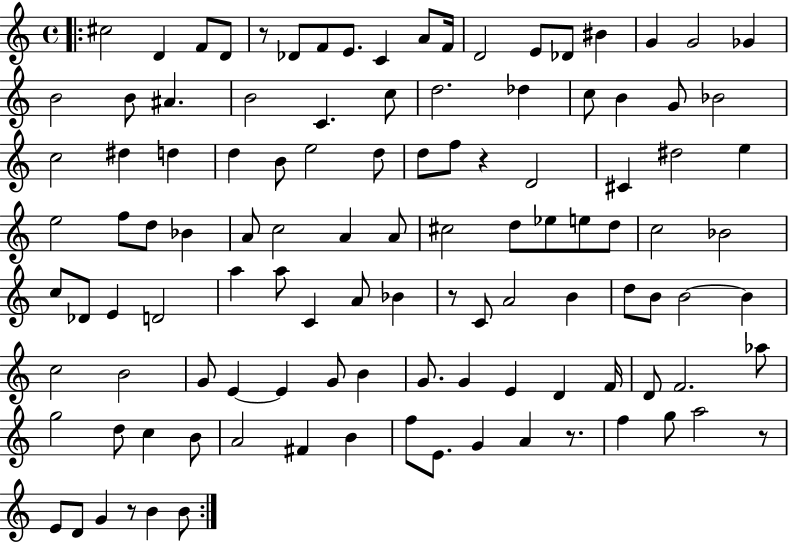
C#5/h D4/q F4/e D4/e R/e Db4/e F4/e E4/e. C4/q A4/e F4/s D4/h E4/e Db4/e B#4/q G4/q G4/h Gb4/q B4/h B4/e A#4/q. B4/h C4/q. C5/e D5/h. Db5/q C5/e B4/q G4/e Bb4/h C5/h D#5/q D5/q D5/q B4/e E5/h D5/e D5/e F5/e R/q D4/h C#4/q D#5/h E5/q E5/h F5/e D5/e Bb4/q A4/e C5/h A4/q A4/e C#5/h D5/e Eb5/e E5/e D5/e C5/h Bb4/h C5/e Db4/e E4/q D4/h A5/q A5/e C4/q A4/e Bb4/q R/e C4/e A4/h B4/q D5/e B4/e B4/h B4/q C5/h B4/h G4/e E4/q E4/q G4/e B4/q G4/e. G4/q E4/q D4/q F4/s D4/e F4/h. Ab5/e G5/h D5/e C5/q B4/e A4/h F#4/q B4/q F5/e E4/e. G4/q A4/q R/e. F5/q G5/e A5/h R/e E4/e D4/e G4/q R/e B4/q B4/e